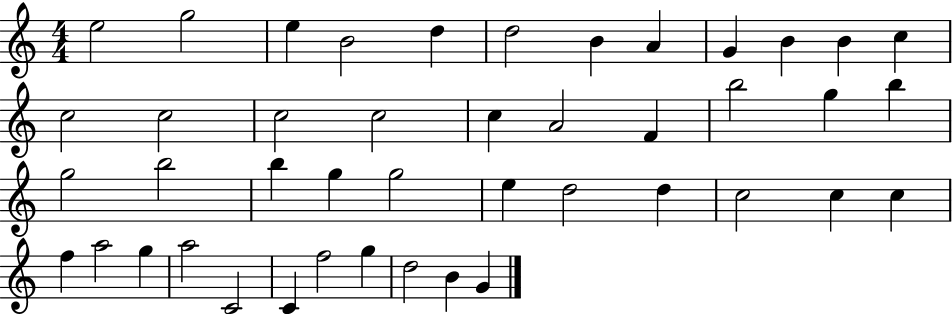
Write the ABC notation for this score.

X:1
T:
M:4/4
L:1/8
K:C
e4 g4 | e2 B4 d2 | d4 B2 A2 | G2 B2 B2 c2 |
c4 c4 | c4 c4 | c2 A4 F2 | b4 g2 b2 |
g4 b4 | b2 g2 g4 | e2 d4 d2 | c4 c2 c2 |
f2 a4 g2 | a4 C4 | C2 f4 g2 | d4 B2 G2 |]